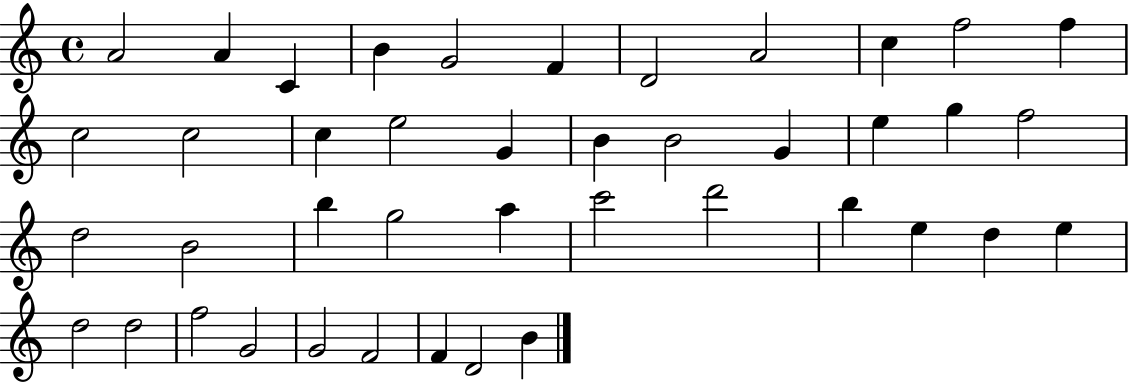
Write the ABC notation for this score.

X:1
T:
M:C
L:1/8
K:C
A4 A2 C2 | B2 G4 F2 | D4 A4 | c2 f4 f2 |
c4 c4 | c2 e4 G2 | B2 B4 G2 | e2 g2 f4 |
d4 B4 | b2 g4 a2 | c'4 d'4 | b2 e2 d2 e2 |
d4 d4 | f4 G4 | G4 F4 | F2 D4 B2 |]